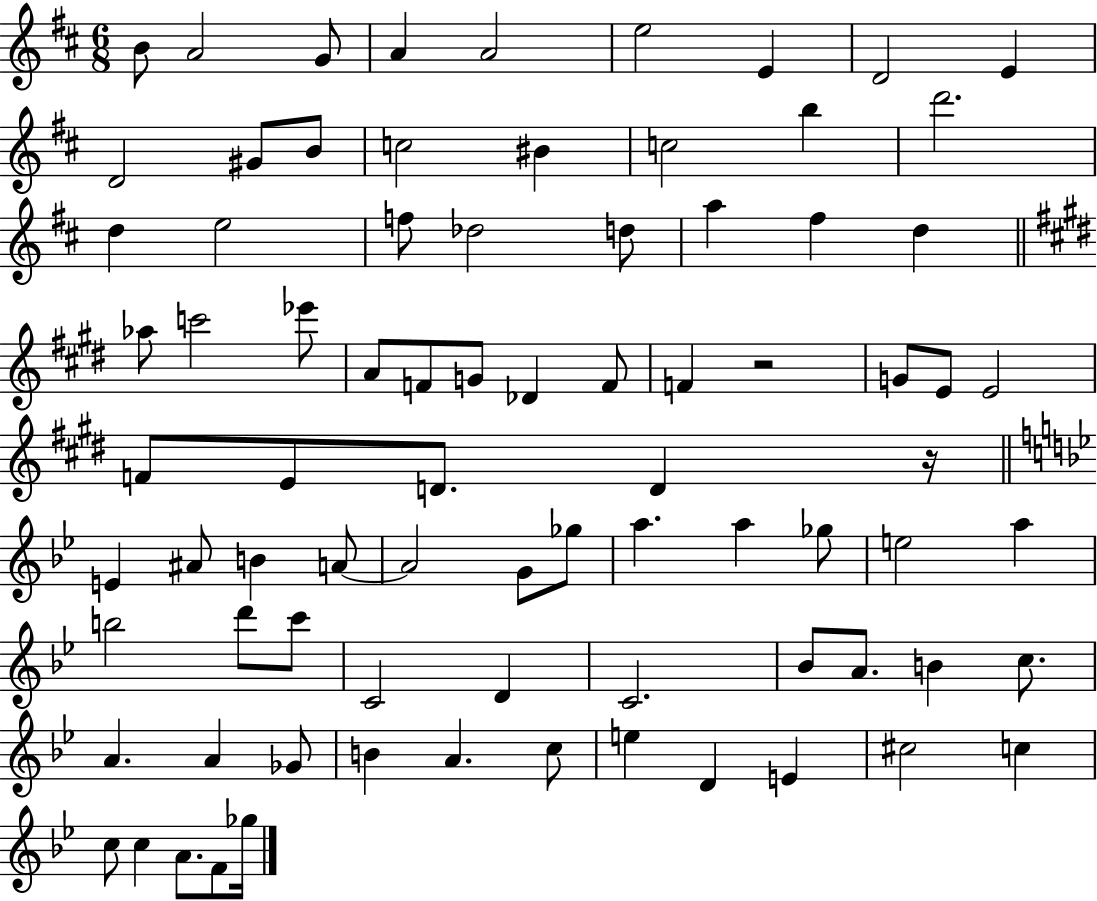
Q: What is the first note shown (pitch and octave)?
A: B4